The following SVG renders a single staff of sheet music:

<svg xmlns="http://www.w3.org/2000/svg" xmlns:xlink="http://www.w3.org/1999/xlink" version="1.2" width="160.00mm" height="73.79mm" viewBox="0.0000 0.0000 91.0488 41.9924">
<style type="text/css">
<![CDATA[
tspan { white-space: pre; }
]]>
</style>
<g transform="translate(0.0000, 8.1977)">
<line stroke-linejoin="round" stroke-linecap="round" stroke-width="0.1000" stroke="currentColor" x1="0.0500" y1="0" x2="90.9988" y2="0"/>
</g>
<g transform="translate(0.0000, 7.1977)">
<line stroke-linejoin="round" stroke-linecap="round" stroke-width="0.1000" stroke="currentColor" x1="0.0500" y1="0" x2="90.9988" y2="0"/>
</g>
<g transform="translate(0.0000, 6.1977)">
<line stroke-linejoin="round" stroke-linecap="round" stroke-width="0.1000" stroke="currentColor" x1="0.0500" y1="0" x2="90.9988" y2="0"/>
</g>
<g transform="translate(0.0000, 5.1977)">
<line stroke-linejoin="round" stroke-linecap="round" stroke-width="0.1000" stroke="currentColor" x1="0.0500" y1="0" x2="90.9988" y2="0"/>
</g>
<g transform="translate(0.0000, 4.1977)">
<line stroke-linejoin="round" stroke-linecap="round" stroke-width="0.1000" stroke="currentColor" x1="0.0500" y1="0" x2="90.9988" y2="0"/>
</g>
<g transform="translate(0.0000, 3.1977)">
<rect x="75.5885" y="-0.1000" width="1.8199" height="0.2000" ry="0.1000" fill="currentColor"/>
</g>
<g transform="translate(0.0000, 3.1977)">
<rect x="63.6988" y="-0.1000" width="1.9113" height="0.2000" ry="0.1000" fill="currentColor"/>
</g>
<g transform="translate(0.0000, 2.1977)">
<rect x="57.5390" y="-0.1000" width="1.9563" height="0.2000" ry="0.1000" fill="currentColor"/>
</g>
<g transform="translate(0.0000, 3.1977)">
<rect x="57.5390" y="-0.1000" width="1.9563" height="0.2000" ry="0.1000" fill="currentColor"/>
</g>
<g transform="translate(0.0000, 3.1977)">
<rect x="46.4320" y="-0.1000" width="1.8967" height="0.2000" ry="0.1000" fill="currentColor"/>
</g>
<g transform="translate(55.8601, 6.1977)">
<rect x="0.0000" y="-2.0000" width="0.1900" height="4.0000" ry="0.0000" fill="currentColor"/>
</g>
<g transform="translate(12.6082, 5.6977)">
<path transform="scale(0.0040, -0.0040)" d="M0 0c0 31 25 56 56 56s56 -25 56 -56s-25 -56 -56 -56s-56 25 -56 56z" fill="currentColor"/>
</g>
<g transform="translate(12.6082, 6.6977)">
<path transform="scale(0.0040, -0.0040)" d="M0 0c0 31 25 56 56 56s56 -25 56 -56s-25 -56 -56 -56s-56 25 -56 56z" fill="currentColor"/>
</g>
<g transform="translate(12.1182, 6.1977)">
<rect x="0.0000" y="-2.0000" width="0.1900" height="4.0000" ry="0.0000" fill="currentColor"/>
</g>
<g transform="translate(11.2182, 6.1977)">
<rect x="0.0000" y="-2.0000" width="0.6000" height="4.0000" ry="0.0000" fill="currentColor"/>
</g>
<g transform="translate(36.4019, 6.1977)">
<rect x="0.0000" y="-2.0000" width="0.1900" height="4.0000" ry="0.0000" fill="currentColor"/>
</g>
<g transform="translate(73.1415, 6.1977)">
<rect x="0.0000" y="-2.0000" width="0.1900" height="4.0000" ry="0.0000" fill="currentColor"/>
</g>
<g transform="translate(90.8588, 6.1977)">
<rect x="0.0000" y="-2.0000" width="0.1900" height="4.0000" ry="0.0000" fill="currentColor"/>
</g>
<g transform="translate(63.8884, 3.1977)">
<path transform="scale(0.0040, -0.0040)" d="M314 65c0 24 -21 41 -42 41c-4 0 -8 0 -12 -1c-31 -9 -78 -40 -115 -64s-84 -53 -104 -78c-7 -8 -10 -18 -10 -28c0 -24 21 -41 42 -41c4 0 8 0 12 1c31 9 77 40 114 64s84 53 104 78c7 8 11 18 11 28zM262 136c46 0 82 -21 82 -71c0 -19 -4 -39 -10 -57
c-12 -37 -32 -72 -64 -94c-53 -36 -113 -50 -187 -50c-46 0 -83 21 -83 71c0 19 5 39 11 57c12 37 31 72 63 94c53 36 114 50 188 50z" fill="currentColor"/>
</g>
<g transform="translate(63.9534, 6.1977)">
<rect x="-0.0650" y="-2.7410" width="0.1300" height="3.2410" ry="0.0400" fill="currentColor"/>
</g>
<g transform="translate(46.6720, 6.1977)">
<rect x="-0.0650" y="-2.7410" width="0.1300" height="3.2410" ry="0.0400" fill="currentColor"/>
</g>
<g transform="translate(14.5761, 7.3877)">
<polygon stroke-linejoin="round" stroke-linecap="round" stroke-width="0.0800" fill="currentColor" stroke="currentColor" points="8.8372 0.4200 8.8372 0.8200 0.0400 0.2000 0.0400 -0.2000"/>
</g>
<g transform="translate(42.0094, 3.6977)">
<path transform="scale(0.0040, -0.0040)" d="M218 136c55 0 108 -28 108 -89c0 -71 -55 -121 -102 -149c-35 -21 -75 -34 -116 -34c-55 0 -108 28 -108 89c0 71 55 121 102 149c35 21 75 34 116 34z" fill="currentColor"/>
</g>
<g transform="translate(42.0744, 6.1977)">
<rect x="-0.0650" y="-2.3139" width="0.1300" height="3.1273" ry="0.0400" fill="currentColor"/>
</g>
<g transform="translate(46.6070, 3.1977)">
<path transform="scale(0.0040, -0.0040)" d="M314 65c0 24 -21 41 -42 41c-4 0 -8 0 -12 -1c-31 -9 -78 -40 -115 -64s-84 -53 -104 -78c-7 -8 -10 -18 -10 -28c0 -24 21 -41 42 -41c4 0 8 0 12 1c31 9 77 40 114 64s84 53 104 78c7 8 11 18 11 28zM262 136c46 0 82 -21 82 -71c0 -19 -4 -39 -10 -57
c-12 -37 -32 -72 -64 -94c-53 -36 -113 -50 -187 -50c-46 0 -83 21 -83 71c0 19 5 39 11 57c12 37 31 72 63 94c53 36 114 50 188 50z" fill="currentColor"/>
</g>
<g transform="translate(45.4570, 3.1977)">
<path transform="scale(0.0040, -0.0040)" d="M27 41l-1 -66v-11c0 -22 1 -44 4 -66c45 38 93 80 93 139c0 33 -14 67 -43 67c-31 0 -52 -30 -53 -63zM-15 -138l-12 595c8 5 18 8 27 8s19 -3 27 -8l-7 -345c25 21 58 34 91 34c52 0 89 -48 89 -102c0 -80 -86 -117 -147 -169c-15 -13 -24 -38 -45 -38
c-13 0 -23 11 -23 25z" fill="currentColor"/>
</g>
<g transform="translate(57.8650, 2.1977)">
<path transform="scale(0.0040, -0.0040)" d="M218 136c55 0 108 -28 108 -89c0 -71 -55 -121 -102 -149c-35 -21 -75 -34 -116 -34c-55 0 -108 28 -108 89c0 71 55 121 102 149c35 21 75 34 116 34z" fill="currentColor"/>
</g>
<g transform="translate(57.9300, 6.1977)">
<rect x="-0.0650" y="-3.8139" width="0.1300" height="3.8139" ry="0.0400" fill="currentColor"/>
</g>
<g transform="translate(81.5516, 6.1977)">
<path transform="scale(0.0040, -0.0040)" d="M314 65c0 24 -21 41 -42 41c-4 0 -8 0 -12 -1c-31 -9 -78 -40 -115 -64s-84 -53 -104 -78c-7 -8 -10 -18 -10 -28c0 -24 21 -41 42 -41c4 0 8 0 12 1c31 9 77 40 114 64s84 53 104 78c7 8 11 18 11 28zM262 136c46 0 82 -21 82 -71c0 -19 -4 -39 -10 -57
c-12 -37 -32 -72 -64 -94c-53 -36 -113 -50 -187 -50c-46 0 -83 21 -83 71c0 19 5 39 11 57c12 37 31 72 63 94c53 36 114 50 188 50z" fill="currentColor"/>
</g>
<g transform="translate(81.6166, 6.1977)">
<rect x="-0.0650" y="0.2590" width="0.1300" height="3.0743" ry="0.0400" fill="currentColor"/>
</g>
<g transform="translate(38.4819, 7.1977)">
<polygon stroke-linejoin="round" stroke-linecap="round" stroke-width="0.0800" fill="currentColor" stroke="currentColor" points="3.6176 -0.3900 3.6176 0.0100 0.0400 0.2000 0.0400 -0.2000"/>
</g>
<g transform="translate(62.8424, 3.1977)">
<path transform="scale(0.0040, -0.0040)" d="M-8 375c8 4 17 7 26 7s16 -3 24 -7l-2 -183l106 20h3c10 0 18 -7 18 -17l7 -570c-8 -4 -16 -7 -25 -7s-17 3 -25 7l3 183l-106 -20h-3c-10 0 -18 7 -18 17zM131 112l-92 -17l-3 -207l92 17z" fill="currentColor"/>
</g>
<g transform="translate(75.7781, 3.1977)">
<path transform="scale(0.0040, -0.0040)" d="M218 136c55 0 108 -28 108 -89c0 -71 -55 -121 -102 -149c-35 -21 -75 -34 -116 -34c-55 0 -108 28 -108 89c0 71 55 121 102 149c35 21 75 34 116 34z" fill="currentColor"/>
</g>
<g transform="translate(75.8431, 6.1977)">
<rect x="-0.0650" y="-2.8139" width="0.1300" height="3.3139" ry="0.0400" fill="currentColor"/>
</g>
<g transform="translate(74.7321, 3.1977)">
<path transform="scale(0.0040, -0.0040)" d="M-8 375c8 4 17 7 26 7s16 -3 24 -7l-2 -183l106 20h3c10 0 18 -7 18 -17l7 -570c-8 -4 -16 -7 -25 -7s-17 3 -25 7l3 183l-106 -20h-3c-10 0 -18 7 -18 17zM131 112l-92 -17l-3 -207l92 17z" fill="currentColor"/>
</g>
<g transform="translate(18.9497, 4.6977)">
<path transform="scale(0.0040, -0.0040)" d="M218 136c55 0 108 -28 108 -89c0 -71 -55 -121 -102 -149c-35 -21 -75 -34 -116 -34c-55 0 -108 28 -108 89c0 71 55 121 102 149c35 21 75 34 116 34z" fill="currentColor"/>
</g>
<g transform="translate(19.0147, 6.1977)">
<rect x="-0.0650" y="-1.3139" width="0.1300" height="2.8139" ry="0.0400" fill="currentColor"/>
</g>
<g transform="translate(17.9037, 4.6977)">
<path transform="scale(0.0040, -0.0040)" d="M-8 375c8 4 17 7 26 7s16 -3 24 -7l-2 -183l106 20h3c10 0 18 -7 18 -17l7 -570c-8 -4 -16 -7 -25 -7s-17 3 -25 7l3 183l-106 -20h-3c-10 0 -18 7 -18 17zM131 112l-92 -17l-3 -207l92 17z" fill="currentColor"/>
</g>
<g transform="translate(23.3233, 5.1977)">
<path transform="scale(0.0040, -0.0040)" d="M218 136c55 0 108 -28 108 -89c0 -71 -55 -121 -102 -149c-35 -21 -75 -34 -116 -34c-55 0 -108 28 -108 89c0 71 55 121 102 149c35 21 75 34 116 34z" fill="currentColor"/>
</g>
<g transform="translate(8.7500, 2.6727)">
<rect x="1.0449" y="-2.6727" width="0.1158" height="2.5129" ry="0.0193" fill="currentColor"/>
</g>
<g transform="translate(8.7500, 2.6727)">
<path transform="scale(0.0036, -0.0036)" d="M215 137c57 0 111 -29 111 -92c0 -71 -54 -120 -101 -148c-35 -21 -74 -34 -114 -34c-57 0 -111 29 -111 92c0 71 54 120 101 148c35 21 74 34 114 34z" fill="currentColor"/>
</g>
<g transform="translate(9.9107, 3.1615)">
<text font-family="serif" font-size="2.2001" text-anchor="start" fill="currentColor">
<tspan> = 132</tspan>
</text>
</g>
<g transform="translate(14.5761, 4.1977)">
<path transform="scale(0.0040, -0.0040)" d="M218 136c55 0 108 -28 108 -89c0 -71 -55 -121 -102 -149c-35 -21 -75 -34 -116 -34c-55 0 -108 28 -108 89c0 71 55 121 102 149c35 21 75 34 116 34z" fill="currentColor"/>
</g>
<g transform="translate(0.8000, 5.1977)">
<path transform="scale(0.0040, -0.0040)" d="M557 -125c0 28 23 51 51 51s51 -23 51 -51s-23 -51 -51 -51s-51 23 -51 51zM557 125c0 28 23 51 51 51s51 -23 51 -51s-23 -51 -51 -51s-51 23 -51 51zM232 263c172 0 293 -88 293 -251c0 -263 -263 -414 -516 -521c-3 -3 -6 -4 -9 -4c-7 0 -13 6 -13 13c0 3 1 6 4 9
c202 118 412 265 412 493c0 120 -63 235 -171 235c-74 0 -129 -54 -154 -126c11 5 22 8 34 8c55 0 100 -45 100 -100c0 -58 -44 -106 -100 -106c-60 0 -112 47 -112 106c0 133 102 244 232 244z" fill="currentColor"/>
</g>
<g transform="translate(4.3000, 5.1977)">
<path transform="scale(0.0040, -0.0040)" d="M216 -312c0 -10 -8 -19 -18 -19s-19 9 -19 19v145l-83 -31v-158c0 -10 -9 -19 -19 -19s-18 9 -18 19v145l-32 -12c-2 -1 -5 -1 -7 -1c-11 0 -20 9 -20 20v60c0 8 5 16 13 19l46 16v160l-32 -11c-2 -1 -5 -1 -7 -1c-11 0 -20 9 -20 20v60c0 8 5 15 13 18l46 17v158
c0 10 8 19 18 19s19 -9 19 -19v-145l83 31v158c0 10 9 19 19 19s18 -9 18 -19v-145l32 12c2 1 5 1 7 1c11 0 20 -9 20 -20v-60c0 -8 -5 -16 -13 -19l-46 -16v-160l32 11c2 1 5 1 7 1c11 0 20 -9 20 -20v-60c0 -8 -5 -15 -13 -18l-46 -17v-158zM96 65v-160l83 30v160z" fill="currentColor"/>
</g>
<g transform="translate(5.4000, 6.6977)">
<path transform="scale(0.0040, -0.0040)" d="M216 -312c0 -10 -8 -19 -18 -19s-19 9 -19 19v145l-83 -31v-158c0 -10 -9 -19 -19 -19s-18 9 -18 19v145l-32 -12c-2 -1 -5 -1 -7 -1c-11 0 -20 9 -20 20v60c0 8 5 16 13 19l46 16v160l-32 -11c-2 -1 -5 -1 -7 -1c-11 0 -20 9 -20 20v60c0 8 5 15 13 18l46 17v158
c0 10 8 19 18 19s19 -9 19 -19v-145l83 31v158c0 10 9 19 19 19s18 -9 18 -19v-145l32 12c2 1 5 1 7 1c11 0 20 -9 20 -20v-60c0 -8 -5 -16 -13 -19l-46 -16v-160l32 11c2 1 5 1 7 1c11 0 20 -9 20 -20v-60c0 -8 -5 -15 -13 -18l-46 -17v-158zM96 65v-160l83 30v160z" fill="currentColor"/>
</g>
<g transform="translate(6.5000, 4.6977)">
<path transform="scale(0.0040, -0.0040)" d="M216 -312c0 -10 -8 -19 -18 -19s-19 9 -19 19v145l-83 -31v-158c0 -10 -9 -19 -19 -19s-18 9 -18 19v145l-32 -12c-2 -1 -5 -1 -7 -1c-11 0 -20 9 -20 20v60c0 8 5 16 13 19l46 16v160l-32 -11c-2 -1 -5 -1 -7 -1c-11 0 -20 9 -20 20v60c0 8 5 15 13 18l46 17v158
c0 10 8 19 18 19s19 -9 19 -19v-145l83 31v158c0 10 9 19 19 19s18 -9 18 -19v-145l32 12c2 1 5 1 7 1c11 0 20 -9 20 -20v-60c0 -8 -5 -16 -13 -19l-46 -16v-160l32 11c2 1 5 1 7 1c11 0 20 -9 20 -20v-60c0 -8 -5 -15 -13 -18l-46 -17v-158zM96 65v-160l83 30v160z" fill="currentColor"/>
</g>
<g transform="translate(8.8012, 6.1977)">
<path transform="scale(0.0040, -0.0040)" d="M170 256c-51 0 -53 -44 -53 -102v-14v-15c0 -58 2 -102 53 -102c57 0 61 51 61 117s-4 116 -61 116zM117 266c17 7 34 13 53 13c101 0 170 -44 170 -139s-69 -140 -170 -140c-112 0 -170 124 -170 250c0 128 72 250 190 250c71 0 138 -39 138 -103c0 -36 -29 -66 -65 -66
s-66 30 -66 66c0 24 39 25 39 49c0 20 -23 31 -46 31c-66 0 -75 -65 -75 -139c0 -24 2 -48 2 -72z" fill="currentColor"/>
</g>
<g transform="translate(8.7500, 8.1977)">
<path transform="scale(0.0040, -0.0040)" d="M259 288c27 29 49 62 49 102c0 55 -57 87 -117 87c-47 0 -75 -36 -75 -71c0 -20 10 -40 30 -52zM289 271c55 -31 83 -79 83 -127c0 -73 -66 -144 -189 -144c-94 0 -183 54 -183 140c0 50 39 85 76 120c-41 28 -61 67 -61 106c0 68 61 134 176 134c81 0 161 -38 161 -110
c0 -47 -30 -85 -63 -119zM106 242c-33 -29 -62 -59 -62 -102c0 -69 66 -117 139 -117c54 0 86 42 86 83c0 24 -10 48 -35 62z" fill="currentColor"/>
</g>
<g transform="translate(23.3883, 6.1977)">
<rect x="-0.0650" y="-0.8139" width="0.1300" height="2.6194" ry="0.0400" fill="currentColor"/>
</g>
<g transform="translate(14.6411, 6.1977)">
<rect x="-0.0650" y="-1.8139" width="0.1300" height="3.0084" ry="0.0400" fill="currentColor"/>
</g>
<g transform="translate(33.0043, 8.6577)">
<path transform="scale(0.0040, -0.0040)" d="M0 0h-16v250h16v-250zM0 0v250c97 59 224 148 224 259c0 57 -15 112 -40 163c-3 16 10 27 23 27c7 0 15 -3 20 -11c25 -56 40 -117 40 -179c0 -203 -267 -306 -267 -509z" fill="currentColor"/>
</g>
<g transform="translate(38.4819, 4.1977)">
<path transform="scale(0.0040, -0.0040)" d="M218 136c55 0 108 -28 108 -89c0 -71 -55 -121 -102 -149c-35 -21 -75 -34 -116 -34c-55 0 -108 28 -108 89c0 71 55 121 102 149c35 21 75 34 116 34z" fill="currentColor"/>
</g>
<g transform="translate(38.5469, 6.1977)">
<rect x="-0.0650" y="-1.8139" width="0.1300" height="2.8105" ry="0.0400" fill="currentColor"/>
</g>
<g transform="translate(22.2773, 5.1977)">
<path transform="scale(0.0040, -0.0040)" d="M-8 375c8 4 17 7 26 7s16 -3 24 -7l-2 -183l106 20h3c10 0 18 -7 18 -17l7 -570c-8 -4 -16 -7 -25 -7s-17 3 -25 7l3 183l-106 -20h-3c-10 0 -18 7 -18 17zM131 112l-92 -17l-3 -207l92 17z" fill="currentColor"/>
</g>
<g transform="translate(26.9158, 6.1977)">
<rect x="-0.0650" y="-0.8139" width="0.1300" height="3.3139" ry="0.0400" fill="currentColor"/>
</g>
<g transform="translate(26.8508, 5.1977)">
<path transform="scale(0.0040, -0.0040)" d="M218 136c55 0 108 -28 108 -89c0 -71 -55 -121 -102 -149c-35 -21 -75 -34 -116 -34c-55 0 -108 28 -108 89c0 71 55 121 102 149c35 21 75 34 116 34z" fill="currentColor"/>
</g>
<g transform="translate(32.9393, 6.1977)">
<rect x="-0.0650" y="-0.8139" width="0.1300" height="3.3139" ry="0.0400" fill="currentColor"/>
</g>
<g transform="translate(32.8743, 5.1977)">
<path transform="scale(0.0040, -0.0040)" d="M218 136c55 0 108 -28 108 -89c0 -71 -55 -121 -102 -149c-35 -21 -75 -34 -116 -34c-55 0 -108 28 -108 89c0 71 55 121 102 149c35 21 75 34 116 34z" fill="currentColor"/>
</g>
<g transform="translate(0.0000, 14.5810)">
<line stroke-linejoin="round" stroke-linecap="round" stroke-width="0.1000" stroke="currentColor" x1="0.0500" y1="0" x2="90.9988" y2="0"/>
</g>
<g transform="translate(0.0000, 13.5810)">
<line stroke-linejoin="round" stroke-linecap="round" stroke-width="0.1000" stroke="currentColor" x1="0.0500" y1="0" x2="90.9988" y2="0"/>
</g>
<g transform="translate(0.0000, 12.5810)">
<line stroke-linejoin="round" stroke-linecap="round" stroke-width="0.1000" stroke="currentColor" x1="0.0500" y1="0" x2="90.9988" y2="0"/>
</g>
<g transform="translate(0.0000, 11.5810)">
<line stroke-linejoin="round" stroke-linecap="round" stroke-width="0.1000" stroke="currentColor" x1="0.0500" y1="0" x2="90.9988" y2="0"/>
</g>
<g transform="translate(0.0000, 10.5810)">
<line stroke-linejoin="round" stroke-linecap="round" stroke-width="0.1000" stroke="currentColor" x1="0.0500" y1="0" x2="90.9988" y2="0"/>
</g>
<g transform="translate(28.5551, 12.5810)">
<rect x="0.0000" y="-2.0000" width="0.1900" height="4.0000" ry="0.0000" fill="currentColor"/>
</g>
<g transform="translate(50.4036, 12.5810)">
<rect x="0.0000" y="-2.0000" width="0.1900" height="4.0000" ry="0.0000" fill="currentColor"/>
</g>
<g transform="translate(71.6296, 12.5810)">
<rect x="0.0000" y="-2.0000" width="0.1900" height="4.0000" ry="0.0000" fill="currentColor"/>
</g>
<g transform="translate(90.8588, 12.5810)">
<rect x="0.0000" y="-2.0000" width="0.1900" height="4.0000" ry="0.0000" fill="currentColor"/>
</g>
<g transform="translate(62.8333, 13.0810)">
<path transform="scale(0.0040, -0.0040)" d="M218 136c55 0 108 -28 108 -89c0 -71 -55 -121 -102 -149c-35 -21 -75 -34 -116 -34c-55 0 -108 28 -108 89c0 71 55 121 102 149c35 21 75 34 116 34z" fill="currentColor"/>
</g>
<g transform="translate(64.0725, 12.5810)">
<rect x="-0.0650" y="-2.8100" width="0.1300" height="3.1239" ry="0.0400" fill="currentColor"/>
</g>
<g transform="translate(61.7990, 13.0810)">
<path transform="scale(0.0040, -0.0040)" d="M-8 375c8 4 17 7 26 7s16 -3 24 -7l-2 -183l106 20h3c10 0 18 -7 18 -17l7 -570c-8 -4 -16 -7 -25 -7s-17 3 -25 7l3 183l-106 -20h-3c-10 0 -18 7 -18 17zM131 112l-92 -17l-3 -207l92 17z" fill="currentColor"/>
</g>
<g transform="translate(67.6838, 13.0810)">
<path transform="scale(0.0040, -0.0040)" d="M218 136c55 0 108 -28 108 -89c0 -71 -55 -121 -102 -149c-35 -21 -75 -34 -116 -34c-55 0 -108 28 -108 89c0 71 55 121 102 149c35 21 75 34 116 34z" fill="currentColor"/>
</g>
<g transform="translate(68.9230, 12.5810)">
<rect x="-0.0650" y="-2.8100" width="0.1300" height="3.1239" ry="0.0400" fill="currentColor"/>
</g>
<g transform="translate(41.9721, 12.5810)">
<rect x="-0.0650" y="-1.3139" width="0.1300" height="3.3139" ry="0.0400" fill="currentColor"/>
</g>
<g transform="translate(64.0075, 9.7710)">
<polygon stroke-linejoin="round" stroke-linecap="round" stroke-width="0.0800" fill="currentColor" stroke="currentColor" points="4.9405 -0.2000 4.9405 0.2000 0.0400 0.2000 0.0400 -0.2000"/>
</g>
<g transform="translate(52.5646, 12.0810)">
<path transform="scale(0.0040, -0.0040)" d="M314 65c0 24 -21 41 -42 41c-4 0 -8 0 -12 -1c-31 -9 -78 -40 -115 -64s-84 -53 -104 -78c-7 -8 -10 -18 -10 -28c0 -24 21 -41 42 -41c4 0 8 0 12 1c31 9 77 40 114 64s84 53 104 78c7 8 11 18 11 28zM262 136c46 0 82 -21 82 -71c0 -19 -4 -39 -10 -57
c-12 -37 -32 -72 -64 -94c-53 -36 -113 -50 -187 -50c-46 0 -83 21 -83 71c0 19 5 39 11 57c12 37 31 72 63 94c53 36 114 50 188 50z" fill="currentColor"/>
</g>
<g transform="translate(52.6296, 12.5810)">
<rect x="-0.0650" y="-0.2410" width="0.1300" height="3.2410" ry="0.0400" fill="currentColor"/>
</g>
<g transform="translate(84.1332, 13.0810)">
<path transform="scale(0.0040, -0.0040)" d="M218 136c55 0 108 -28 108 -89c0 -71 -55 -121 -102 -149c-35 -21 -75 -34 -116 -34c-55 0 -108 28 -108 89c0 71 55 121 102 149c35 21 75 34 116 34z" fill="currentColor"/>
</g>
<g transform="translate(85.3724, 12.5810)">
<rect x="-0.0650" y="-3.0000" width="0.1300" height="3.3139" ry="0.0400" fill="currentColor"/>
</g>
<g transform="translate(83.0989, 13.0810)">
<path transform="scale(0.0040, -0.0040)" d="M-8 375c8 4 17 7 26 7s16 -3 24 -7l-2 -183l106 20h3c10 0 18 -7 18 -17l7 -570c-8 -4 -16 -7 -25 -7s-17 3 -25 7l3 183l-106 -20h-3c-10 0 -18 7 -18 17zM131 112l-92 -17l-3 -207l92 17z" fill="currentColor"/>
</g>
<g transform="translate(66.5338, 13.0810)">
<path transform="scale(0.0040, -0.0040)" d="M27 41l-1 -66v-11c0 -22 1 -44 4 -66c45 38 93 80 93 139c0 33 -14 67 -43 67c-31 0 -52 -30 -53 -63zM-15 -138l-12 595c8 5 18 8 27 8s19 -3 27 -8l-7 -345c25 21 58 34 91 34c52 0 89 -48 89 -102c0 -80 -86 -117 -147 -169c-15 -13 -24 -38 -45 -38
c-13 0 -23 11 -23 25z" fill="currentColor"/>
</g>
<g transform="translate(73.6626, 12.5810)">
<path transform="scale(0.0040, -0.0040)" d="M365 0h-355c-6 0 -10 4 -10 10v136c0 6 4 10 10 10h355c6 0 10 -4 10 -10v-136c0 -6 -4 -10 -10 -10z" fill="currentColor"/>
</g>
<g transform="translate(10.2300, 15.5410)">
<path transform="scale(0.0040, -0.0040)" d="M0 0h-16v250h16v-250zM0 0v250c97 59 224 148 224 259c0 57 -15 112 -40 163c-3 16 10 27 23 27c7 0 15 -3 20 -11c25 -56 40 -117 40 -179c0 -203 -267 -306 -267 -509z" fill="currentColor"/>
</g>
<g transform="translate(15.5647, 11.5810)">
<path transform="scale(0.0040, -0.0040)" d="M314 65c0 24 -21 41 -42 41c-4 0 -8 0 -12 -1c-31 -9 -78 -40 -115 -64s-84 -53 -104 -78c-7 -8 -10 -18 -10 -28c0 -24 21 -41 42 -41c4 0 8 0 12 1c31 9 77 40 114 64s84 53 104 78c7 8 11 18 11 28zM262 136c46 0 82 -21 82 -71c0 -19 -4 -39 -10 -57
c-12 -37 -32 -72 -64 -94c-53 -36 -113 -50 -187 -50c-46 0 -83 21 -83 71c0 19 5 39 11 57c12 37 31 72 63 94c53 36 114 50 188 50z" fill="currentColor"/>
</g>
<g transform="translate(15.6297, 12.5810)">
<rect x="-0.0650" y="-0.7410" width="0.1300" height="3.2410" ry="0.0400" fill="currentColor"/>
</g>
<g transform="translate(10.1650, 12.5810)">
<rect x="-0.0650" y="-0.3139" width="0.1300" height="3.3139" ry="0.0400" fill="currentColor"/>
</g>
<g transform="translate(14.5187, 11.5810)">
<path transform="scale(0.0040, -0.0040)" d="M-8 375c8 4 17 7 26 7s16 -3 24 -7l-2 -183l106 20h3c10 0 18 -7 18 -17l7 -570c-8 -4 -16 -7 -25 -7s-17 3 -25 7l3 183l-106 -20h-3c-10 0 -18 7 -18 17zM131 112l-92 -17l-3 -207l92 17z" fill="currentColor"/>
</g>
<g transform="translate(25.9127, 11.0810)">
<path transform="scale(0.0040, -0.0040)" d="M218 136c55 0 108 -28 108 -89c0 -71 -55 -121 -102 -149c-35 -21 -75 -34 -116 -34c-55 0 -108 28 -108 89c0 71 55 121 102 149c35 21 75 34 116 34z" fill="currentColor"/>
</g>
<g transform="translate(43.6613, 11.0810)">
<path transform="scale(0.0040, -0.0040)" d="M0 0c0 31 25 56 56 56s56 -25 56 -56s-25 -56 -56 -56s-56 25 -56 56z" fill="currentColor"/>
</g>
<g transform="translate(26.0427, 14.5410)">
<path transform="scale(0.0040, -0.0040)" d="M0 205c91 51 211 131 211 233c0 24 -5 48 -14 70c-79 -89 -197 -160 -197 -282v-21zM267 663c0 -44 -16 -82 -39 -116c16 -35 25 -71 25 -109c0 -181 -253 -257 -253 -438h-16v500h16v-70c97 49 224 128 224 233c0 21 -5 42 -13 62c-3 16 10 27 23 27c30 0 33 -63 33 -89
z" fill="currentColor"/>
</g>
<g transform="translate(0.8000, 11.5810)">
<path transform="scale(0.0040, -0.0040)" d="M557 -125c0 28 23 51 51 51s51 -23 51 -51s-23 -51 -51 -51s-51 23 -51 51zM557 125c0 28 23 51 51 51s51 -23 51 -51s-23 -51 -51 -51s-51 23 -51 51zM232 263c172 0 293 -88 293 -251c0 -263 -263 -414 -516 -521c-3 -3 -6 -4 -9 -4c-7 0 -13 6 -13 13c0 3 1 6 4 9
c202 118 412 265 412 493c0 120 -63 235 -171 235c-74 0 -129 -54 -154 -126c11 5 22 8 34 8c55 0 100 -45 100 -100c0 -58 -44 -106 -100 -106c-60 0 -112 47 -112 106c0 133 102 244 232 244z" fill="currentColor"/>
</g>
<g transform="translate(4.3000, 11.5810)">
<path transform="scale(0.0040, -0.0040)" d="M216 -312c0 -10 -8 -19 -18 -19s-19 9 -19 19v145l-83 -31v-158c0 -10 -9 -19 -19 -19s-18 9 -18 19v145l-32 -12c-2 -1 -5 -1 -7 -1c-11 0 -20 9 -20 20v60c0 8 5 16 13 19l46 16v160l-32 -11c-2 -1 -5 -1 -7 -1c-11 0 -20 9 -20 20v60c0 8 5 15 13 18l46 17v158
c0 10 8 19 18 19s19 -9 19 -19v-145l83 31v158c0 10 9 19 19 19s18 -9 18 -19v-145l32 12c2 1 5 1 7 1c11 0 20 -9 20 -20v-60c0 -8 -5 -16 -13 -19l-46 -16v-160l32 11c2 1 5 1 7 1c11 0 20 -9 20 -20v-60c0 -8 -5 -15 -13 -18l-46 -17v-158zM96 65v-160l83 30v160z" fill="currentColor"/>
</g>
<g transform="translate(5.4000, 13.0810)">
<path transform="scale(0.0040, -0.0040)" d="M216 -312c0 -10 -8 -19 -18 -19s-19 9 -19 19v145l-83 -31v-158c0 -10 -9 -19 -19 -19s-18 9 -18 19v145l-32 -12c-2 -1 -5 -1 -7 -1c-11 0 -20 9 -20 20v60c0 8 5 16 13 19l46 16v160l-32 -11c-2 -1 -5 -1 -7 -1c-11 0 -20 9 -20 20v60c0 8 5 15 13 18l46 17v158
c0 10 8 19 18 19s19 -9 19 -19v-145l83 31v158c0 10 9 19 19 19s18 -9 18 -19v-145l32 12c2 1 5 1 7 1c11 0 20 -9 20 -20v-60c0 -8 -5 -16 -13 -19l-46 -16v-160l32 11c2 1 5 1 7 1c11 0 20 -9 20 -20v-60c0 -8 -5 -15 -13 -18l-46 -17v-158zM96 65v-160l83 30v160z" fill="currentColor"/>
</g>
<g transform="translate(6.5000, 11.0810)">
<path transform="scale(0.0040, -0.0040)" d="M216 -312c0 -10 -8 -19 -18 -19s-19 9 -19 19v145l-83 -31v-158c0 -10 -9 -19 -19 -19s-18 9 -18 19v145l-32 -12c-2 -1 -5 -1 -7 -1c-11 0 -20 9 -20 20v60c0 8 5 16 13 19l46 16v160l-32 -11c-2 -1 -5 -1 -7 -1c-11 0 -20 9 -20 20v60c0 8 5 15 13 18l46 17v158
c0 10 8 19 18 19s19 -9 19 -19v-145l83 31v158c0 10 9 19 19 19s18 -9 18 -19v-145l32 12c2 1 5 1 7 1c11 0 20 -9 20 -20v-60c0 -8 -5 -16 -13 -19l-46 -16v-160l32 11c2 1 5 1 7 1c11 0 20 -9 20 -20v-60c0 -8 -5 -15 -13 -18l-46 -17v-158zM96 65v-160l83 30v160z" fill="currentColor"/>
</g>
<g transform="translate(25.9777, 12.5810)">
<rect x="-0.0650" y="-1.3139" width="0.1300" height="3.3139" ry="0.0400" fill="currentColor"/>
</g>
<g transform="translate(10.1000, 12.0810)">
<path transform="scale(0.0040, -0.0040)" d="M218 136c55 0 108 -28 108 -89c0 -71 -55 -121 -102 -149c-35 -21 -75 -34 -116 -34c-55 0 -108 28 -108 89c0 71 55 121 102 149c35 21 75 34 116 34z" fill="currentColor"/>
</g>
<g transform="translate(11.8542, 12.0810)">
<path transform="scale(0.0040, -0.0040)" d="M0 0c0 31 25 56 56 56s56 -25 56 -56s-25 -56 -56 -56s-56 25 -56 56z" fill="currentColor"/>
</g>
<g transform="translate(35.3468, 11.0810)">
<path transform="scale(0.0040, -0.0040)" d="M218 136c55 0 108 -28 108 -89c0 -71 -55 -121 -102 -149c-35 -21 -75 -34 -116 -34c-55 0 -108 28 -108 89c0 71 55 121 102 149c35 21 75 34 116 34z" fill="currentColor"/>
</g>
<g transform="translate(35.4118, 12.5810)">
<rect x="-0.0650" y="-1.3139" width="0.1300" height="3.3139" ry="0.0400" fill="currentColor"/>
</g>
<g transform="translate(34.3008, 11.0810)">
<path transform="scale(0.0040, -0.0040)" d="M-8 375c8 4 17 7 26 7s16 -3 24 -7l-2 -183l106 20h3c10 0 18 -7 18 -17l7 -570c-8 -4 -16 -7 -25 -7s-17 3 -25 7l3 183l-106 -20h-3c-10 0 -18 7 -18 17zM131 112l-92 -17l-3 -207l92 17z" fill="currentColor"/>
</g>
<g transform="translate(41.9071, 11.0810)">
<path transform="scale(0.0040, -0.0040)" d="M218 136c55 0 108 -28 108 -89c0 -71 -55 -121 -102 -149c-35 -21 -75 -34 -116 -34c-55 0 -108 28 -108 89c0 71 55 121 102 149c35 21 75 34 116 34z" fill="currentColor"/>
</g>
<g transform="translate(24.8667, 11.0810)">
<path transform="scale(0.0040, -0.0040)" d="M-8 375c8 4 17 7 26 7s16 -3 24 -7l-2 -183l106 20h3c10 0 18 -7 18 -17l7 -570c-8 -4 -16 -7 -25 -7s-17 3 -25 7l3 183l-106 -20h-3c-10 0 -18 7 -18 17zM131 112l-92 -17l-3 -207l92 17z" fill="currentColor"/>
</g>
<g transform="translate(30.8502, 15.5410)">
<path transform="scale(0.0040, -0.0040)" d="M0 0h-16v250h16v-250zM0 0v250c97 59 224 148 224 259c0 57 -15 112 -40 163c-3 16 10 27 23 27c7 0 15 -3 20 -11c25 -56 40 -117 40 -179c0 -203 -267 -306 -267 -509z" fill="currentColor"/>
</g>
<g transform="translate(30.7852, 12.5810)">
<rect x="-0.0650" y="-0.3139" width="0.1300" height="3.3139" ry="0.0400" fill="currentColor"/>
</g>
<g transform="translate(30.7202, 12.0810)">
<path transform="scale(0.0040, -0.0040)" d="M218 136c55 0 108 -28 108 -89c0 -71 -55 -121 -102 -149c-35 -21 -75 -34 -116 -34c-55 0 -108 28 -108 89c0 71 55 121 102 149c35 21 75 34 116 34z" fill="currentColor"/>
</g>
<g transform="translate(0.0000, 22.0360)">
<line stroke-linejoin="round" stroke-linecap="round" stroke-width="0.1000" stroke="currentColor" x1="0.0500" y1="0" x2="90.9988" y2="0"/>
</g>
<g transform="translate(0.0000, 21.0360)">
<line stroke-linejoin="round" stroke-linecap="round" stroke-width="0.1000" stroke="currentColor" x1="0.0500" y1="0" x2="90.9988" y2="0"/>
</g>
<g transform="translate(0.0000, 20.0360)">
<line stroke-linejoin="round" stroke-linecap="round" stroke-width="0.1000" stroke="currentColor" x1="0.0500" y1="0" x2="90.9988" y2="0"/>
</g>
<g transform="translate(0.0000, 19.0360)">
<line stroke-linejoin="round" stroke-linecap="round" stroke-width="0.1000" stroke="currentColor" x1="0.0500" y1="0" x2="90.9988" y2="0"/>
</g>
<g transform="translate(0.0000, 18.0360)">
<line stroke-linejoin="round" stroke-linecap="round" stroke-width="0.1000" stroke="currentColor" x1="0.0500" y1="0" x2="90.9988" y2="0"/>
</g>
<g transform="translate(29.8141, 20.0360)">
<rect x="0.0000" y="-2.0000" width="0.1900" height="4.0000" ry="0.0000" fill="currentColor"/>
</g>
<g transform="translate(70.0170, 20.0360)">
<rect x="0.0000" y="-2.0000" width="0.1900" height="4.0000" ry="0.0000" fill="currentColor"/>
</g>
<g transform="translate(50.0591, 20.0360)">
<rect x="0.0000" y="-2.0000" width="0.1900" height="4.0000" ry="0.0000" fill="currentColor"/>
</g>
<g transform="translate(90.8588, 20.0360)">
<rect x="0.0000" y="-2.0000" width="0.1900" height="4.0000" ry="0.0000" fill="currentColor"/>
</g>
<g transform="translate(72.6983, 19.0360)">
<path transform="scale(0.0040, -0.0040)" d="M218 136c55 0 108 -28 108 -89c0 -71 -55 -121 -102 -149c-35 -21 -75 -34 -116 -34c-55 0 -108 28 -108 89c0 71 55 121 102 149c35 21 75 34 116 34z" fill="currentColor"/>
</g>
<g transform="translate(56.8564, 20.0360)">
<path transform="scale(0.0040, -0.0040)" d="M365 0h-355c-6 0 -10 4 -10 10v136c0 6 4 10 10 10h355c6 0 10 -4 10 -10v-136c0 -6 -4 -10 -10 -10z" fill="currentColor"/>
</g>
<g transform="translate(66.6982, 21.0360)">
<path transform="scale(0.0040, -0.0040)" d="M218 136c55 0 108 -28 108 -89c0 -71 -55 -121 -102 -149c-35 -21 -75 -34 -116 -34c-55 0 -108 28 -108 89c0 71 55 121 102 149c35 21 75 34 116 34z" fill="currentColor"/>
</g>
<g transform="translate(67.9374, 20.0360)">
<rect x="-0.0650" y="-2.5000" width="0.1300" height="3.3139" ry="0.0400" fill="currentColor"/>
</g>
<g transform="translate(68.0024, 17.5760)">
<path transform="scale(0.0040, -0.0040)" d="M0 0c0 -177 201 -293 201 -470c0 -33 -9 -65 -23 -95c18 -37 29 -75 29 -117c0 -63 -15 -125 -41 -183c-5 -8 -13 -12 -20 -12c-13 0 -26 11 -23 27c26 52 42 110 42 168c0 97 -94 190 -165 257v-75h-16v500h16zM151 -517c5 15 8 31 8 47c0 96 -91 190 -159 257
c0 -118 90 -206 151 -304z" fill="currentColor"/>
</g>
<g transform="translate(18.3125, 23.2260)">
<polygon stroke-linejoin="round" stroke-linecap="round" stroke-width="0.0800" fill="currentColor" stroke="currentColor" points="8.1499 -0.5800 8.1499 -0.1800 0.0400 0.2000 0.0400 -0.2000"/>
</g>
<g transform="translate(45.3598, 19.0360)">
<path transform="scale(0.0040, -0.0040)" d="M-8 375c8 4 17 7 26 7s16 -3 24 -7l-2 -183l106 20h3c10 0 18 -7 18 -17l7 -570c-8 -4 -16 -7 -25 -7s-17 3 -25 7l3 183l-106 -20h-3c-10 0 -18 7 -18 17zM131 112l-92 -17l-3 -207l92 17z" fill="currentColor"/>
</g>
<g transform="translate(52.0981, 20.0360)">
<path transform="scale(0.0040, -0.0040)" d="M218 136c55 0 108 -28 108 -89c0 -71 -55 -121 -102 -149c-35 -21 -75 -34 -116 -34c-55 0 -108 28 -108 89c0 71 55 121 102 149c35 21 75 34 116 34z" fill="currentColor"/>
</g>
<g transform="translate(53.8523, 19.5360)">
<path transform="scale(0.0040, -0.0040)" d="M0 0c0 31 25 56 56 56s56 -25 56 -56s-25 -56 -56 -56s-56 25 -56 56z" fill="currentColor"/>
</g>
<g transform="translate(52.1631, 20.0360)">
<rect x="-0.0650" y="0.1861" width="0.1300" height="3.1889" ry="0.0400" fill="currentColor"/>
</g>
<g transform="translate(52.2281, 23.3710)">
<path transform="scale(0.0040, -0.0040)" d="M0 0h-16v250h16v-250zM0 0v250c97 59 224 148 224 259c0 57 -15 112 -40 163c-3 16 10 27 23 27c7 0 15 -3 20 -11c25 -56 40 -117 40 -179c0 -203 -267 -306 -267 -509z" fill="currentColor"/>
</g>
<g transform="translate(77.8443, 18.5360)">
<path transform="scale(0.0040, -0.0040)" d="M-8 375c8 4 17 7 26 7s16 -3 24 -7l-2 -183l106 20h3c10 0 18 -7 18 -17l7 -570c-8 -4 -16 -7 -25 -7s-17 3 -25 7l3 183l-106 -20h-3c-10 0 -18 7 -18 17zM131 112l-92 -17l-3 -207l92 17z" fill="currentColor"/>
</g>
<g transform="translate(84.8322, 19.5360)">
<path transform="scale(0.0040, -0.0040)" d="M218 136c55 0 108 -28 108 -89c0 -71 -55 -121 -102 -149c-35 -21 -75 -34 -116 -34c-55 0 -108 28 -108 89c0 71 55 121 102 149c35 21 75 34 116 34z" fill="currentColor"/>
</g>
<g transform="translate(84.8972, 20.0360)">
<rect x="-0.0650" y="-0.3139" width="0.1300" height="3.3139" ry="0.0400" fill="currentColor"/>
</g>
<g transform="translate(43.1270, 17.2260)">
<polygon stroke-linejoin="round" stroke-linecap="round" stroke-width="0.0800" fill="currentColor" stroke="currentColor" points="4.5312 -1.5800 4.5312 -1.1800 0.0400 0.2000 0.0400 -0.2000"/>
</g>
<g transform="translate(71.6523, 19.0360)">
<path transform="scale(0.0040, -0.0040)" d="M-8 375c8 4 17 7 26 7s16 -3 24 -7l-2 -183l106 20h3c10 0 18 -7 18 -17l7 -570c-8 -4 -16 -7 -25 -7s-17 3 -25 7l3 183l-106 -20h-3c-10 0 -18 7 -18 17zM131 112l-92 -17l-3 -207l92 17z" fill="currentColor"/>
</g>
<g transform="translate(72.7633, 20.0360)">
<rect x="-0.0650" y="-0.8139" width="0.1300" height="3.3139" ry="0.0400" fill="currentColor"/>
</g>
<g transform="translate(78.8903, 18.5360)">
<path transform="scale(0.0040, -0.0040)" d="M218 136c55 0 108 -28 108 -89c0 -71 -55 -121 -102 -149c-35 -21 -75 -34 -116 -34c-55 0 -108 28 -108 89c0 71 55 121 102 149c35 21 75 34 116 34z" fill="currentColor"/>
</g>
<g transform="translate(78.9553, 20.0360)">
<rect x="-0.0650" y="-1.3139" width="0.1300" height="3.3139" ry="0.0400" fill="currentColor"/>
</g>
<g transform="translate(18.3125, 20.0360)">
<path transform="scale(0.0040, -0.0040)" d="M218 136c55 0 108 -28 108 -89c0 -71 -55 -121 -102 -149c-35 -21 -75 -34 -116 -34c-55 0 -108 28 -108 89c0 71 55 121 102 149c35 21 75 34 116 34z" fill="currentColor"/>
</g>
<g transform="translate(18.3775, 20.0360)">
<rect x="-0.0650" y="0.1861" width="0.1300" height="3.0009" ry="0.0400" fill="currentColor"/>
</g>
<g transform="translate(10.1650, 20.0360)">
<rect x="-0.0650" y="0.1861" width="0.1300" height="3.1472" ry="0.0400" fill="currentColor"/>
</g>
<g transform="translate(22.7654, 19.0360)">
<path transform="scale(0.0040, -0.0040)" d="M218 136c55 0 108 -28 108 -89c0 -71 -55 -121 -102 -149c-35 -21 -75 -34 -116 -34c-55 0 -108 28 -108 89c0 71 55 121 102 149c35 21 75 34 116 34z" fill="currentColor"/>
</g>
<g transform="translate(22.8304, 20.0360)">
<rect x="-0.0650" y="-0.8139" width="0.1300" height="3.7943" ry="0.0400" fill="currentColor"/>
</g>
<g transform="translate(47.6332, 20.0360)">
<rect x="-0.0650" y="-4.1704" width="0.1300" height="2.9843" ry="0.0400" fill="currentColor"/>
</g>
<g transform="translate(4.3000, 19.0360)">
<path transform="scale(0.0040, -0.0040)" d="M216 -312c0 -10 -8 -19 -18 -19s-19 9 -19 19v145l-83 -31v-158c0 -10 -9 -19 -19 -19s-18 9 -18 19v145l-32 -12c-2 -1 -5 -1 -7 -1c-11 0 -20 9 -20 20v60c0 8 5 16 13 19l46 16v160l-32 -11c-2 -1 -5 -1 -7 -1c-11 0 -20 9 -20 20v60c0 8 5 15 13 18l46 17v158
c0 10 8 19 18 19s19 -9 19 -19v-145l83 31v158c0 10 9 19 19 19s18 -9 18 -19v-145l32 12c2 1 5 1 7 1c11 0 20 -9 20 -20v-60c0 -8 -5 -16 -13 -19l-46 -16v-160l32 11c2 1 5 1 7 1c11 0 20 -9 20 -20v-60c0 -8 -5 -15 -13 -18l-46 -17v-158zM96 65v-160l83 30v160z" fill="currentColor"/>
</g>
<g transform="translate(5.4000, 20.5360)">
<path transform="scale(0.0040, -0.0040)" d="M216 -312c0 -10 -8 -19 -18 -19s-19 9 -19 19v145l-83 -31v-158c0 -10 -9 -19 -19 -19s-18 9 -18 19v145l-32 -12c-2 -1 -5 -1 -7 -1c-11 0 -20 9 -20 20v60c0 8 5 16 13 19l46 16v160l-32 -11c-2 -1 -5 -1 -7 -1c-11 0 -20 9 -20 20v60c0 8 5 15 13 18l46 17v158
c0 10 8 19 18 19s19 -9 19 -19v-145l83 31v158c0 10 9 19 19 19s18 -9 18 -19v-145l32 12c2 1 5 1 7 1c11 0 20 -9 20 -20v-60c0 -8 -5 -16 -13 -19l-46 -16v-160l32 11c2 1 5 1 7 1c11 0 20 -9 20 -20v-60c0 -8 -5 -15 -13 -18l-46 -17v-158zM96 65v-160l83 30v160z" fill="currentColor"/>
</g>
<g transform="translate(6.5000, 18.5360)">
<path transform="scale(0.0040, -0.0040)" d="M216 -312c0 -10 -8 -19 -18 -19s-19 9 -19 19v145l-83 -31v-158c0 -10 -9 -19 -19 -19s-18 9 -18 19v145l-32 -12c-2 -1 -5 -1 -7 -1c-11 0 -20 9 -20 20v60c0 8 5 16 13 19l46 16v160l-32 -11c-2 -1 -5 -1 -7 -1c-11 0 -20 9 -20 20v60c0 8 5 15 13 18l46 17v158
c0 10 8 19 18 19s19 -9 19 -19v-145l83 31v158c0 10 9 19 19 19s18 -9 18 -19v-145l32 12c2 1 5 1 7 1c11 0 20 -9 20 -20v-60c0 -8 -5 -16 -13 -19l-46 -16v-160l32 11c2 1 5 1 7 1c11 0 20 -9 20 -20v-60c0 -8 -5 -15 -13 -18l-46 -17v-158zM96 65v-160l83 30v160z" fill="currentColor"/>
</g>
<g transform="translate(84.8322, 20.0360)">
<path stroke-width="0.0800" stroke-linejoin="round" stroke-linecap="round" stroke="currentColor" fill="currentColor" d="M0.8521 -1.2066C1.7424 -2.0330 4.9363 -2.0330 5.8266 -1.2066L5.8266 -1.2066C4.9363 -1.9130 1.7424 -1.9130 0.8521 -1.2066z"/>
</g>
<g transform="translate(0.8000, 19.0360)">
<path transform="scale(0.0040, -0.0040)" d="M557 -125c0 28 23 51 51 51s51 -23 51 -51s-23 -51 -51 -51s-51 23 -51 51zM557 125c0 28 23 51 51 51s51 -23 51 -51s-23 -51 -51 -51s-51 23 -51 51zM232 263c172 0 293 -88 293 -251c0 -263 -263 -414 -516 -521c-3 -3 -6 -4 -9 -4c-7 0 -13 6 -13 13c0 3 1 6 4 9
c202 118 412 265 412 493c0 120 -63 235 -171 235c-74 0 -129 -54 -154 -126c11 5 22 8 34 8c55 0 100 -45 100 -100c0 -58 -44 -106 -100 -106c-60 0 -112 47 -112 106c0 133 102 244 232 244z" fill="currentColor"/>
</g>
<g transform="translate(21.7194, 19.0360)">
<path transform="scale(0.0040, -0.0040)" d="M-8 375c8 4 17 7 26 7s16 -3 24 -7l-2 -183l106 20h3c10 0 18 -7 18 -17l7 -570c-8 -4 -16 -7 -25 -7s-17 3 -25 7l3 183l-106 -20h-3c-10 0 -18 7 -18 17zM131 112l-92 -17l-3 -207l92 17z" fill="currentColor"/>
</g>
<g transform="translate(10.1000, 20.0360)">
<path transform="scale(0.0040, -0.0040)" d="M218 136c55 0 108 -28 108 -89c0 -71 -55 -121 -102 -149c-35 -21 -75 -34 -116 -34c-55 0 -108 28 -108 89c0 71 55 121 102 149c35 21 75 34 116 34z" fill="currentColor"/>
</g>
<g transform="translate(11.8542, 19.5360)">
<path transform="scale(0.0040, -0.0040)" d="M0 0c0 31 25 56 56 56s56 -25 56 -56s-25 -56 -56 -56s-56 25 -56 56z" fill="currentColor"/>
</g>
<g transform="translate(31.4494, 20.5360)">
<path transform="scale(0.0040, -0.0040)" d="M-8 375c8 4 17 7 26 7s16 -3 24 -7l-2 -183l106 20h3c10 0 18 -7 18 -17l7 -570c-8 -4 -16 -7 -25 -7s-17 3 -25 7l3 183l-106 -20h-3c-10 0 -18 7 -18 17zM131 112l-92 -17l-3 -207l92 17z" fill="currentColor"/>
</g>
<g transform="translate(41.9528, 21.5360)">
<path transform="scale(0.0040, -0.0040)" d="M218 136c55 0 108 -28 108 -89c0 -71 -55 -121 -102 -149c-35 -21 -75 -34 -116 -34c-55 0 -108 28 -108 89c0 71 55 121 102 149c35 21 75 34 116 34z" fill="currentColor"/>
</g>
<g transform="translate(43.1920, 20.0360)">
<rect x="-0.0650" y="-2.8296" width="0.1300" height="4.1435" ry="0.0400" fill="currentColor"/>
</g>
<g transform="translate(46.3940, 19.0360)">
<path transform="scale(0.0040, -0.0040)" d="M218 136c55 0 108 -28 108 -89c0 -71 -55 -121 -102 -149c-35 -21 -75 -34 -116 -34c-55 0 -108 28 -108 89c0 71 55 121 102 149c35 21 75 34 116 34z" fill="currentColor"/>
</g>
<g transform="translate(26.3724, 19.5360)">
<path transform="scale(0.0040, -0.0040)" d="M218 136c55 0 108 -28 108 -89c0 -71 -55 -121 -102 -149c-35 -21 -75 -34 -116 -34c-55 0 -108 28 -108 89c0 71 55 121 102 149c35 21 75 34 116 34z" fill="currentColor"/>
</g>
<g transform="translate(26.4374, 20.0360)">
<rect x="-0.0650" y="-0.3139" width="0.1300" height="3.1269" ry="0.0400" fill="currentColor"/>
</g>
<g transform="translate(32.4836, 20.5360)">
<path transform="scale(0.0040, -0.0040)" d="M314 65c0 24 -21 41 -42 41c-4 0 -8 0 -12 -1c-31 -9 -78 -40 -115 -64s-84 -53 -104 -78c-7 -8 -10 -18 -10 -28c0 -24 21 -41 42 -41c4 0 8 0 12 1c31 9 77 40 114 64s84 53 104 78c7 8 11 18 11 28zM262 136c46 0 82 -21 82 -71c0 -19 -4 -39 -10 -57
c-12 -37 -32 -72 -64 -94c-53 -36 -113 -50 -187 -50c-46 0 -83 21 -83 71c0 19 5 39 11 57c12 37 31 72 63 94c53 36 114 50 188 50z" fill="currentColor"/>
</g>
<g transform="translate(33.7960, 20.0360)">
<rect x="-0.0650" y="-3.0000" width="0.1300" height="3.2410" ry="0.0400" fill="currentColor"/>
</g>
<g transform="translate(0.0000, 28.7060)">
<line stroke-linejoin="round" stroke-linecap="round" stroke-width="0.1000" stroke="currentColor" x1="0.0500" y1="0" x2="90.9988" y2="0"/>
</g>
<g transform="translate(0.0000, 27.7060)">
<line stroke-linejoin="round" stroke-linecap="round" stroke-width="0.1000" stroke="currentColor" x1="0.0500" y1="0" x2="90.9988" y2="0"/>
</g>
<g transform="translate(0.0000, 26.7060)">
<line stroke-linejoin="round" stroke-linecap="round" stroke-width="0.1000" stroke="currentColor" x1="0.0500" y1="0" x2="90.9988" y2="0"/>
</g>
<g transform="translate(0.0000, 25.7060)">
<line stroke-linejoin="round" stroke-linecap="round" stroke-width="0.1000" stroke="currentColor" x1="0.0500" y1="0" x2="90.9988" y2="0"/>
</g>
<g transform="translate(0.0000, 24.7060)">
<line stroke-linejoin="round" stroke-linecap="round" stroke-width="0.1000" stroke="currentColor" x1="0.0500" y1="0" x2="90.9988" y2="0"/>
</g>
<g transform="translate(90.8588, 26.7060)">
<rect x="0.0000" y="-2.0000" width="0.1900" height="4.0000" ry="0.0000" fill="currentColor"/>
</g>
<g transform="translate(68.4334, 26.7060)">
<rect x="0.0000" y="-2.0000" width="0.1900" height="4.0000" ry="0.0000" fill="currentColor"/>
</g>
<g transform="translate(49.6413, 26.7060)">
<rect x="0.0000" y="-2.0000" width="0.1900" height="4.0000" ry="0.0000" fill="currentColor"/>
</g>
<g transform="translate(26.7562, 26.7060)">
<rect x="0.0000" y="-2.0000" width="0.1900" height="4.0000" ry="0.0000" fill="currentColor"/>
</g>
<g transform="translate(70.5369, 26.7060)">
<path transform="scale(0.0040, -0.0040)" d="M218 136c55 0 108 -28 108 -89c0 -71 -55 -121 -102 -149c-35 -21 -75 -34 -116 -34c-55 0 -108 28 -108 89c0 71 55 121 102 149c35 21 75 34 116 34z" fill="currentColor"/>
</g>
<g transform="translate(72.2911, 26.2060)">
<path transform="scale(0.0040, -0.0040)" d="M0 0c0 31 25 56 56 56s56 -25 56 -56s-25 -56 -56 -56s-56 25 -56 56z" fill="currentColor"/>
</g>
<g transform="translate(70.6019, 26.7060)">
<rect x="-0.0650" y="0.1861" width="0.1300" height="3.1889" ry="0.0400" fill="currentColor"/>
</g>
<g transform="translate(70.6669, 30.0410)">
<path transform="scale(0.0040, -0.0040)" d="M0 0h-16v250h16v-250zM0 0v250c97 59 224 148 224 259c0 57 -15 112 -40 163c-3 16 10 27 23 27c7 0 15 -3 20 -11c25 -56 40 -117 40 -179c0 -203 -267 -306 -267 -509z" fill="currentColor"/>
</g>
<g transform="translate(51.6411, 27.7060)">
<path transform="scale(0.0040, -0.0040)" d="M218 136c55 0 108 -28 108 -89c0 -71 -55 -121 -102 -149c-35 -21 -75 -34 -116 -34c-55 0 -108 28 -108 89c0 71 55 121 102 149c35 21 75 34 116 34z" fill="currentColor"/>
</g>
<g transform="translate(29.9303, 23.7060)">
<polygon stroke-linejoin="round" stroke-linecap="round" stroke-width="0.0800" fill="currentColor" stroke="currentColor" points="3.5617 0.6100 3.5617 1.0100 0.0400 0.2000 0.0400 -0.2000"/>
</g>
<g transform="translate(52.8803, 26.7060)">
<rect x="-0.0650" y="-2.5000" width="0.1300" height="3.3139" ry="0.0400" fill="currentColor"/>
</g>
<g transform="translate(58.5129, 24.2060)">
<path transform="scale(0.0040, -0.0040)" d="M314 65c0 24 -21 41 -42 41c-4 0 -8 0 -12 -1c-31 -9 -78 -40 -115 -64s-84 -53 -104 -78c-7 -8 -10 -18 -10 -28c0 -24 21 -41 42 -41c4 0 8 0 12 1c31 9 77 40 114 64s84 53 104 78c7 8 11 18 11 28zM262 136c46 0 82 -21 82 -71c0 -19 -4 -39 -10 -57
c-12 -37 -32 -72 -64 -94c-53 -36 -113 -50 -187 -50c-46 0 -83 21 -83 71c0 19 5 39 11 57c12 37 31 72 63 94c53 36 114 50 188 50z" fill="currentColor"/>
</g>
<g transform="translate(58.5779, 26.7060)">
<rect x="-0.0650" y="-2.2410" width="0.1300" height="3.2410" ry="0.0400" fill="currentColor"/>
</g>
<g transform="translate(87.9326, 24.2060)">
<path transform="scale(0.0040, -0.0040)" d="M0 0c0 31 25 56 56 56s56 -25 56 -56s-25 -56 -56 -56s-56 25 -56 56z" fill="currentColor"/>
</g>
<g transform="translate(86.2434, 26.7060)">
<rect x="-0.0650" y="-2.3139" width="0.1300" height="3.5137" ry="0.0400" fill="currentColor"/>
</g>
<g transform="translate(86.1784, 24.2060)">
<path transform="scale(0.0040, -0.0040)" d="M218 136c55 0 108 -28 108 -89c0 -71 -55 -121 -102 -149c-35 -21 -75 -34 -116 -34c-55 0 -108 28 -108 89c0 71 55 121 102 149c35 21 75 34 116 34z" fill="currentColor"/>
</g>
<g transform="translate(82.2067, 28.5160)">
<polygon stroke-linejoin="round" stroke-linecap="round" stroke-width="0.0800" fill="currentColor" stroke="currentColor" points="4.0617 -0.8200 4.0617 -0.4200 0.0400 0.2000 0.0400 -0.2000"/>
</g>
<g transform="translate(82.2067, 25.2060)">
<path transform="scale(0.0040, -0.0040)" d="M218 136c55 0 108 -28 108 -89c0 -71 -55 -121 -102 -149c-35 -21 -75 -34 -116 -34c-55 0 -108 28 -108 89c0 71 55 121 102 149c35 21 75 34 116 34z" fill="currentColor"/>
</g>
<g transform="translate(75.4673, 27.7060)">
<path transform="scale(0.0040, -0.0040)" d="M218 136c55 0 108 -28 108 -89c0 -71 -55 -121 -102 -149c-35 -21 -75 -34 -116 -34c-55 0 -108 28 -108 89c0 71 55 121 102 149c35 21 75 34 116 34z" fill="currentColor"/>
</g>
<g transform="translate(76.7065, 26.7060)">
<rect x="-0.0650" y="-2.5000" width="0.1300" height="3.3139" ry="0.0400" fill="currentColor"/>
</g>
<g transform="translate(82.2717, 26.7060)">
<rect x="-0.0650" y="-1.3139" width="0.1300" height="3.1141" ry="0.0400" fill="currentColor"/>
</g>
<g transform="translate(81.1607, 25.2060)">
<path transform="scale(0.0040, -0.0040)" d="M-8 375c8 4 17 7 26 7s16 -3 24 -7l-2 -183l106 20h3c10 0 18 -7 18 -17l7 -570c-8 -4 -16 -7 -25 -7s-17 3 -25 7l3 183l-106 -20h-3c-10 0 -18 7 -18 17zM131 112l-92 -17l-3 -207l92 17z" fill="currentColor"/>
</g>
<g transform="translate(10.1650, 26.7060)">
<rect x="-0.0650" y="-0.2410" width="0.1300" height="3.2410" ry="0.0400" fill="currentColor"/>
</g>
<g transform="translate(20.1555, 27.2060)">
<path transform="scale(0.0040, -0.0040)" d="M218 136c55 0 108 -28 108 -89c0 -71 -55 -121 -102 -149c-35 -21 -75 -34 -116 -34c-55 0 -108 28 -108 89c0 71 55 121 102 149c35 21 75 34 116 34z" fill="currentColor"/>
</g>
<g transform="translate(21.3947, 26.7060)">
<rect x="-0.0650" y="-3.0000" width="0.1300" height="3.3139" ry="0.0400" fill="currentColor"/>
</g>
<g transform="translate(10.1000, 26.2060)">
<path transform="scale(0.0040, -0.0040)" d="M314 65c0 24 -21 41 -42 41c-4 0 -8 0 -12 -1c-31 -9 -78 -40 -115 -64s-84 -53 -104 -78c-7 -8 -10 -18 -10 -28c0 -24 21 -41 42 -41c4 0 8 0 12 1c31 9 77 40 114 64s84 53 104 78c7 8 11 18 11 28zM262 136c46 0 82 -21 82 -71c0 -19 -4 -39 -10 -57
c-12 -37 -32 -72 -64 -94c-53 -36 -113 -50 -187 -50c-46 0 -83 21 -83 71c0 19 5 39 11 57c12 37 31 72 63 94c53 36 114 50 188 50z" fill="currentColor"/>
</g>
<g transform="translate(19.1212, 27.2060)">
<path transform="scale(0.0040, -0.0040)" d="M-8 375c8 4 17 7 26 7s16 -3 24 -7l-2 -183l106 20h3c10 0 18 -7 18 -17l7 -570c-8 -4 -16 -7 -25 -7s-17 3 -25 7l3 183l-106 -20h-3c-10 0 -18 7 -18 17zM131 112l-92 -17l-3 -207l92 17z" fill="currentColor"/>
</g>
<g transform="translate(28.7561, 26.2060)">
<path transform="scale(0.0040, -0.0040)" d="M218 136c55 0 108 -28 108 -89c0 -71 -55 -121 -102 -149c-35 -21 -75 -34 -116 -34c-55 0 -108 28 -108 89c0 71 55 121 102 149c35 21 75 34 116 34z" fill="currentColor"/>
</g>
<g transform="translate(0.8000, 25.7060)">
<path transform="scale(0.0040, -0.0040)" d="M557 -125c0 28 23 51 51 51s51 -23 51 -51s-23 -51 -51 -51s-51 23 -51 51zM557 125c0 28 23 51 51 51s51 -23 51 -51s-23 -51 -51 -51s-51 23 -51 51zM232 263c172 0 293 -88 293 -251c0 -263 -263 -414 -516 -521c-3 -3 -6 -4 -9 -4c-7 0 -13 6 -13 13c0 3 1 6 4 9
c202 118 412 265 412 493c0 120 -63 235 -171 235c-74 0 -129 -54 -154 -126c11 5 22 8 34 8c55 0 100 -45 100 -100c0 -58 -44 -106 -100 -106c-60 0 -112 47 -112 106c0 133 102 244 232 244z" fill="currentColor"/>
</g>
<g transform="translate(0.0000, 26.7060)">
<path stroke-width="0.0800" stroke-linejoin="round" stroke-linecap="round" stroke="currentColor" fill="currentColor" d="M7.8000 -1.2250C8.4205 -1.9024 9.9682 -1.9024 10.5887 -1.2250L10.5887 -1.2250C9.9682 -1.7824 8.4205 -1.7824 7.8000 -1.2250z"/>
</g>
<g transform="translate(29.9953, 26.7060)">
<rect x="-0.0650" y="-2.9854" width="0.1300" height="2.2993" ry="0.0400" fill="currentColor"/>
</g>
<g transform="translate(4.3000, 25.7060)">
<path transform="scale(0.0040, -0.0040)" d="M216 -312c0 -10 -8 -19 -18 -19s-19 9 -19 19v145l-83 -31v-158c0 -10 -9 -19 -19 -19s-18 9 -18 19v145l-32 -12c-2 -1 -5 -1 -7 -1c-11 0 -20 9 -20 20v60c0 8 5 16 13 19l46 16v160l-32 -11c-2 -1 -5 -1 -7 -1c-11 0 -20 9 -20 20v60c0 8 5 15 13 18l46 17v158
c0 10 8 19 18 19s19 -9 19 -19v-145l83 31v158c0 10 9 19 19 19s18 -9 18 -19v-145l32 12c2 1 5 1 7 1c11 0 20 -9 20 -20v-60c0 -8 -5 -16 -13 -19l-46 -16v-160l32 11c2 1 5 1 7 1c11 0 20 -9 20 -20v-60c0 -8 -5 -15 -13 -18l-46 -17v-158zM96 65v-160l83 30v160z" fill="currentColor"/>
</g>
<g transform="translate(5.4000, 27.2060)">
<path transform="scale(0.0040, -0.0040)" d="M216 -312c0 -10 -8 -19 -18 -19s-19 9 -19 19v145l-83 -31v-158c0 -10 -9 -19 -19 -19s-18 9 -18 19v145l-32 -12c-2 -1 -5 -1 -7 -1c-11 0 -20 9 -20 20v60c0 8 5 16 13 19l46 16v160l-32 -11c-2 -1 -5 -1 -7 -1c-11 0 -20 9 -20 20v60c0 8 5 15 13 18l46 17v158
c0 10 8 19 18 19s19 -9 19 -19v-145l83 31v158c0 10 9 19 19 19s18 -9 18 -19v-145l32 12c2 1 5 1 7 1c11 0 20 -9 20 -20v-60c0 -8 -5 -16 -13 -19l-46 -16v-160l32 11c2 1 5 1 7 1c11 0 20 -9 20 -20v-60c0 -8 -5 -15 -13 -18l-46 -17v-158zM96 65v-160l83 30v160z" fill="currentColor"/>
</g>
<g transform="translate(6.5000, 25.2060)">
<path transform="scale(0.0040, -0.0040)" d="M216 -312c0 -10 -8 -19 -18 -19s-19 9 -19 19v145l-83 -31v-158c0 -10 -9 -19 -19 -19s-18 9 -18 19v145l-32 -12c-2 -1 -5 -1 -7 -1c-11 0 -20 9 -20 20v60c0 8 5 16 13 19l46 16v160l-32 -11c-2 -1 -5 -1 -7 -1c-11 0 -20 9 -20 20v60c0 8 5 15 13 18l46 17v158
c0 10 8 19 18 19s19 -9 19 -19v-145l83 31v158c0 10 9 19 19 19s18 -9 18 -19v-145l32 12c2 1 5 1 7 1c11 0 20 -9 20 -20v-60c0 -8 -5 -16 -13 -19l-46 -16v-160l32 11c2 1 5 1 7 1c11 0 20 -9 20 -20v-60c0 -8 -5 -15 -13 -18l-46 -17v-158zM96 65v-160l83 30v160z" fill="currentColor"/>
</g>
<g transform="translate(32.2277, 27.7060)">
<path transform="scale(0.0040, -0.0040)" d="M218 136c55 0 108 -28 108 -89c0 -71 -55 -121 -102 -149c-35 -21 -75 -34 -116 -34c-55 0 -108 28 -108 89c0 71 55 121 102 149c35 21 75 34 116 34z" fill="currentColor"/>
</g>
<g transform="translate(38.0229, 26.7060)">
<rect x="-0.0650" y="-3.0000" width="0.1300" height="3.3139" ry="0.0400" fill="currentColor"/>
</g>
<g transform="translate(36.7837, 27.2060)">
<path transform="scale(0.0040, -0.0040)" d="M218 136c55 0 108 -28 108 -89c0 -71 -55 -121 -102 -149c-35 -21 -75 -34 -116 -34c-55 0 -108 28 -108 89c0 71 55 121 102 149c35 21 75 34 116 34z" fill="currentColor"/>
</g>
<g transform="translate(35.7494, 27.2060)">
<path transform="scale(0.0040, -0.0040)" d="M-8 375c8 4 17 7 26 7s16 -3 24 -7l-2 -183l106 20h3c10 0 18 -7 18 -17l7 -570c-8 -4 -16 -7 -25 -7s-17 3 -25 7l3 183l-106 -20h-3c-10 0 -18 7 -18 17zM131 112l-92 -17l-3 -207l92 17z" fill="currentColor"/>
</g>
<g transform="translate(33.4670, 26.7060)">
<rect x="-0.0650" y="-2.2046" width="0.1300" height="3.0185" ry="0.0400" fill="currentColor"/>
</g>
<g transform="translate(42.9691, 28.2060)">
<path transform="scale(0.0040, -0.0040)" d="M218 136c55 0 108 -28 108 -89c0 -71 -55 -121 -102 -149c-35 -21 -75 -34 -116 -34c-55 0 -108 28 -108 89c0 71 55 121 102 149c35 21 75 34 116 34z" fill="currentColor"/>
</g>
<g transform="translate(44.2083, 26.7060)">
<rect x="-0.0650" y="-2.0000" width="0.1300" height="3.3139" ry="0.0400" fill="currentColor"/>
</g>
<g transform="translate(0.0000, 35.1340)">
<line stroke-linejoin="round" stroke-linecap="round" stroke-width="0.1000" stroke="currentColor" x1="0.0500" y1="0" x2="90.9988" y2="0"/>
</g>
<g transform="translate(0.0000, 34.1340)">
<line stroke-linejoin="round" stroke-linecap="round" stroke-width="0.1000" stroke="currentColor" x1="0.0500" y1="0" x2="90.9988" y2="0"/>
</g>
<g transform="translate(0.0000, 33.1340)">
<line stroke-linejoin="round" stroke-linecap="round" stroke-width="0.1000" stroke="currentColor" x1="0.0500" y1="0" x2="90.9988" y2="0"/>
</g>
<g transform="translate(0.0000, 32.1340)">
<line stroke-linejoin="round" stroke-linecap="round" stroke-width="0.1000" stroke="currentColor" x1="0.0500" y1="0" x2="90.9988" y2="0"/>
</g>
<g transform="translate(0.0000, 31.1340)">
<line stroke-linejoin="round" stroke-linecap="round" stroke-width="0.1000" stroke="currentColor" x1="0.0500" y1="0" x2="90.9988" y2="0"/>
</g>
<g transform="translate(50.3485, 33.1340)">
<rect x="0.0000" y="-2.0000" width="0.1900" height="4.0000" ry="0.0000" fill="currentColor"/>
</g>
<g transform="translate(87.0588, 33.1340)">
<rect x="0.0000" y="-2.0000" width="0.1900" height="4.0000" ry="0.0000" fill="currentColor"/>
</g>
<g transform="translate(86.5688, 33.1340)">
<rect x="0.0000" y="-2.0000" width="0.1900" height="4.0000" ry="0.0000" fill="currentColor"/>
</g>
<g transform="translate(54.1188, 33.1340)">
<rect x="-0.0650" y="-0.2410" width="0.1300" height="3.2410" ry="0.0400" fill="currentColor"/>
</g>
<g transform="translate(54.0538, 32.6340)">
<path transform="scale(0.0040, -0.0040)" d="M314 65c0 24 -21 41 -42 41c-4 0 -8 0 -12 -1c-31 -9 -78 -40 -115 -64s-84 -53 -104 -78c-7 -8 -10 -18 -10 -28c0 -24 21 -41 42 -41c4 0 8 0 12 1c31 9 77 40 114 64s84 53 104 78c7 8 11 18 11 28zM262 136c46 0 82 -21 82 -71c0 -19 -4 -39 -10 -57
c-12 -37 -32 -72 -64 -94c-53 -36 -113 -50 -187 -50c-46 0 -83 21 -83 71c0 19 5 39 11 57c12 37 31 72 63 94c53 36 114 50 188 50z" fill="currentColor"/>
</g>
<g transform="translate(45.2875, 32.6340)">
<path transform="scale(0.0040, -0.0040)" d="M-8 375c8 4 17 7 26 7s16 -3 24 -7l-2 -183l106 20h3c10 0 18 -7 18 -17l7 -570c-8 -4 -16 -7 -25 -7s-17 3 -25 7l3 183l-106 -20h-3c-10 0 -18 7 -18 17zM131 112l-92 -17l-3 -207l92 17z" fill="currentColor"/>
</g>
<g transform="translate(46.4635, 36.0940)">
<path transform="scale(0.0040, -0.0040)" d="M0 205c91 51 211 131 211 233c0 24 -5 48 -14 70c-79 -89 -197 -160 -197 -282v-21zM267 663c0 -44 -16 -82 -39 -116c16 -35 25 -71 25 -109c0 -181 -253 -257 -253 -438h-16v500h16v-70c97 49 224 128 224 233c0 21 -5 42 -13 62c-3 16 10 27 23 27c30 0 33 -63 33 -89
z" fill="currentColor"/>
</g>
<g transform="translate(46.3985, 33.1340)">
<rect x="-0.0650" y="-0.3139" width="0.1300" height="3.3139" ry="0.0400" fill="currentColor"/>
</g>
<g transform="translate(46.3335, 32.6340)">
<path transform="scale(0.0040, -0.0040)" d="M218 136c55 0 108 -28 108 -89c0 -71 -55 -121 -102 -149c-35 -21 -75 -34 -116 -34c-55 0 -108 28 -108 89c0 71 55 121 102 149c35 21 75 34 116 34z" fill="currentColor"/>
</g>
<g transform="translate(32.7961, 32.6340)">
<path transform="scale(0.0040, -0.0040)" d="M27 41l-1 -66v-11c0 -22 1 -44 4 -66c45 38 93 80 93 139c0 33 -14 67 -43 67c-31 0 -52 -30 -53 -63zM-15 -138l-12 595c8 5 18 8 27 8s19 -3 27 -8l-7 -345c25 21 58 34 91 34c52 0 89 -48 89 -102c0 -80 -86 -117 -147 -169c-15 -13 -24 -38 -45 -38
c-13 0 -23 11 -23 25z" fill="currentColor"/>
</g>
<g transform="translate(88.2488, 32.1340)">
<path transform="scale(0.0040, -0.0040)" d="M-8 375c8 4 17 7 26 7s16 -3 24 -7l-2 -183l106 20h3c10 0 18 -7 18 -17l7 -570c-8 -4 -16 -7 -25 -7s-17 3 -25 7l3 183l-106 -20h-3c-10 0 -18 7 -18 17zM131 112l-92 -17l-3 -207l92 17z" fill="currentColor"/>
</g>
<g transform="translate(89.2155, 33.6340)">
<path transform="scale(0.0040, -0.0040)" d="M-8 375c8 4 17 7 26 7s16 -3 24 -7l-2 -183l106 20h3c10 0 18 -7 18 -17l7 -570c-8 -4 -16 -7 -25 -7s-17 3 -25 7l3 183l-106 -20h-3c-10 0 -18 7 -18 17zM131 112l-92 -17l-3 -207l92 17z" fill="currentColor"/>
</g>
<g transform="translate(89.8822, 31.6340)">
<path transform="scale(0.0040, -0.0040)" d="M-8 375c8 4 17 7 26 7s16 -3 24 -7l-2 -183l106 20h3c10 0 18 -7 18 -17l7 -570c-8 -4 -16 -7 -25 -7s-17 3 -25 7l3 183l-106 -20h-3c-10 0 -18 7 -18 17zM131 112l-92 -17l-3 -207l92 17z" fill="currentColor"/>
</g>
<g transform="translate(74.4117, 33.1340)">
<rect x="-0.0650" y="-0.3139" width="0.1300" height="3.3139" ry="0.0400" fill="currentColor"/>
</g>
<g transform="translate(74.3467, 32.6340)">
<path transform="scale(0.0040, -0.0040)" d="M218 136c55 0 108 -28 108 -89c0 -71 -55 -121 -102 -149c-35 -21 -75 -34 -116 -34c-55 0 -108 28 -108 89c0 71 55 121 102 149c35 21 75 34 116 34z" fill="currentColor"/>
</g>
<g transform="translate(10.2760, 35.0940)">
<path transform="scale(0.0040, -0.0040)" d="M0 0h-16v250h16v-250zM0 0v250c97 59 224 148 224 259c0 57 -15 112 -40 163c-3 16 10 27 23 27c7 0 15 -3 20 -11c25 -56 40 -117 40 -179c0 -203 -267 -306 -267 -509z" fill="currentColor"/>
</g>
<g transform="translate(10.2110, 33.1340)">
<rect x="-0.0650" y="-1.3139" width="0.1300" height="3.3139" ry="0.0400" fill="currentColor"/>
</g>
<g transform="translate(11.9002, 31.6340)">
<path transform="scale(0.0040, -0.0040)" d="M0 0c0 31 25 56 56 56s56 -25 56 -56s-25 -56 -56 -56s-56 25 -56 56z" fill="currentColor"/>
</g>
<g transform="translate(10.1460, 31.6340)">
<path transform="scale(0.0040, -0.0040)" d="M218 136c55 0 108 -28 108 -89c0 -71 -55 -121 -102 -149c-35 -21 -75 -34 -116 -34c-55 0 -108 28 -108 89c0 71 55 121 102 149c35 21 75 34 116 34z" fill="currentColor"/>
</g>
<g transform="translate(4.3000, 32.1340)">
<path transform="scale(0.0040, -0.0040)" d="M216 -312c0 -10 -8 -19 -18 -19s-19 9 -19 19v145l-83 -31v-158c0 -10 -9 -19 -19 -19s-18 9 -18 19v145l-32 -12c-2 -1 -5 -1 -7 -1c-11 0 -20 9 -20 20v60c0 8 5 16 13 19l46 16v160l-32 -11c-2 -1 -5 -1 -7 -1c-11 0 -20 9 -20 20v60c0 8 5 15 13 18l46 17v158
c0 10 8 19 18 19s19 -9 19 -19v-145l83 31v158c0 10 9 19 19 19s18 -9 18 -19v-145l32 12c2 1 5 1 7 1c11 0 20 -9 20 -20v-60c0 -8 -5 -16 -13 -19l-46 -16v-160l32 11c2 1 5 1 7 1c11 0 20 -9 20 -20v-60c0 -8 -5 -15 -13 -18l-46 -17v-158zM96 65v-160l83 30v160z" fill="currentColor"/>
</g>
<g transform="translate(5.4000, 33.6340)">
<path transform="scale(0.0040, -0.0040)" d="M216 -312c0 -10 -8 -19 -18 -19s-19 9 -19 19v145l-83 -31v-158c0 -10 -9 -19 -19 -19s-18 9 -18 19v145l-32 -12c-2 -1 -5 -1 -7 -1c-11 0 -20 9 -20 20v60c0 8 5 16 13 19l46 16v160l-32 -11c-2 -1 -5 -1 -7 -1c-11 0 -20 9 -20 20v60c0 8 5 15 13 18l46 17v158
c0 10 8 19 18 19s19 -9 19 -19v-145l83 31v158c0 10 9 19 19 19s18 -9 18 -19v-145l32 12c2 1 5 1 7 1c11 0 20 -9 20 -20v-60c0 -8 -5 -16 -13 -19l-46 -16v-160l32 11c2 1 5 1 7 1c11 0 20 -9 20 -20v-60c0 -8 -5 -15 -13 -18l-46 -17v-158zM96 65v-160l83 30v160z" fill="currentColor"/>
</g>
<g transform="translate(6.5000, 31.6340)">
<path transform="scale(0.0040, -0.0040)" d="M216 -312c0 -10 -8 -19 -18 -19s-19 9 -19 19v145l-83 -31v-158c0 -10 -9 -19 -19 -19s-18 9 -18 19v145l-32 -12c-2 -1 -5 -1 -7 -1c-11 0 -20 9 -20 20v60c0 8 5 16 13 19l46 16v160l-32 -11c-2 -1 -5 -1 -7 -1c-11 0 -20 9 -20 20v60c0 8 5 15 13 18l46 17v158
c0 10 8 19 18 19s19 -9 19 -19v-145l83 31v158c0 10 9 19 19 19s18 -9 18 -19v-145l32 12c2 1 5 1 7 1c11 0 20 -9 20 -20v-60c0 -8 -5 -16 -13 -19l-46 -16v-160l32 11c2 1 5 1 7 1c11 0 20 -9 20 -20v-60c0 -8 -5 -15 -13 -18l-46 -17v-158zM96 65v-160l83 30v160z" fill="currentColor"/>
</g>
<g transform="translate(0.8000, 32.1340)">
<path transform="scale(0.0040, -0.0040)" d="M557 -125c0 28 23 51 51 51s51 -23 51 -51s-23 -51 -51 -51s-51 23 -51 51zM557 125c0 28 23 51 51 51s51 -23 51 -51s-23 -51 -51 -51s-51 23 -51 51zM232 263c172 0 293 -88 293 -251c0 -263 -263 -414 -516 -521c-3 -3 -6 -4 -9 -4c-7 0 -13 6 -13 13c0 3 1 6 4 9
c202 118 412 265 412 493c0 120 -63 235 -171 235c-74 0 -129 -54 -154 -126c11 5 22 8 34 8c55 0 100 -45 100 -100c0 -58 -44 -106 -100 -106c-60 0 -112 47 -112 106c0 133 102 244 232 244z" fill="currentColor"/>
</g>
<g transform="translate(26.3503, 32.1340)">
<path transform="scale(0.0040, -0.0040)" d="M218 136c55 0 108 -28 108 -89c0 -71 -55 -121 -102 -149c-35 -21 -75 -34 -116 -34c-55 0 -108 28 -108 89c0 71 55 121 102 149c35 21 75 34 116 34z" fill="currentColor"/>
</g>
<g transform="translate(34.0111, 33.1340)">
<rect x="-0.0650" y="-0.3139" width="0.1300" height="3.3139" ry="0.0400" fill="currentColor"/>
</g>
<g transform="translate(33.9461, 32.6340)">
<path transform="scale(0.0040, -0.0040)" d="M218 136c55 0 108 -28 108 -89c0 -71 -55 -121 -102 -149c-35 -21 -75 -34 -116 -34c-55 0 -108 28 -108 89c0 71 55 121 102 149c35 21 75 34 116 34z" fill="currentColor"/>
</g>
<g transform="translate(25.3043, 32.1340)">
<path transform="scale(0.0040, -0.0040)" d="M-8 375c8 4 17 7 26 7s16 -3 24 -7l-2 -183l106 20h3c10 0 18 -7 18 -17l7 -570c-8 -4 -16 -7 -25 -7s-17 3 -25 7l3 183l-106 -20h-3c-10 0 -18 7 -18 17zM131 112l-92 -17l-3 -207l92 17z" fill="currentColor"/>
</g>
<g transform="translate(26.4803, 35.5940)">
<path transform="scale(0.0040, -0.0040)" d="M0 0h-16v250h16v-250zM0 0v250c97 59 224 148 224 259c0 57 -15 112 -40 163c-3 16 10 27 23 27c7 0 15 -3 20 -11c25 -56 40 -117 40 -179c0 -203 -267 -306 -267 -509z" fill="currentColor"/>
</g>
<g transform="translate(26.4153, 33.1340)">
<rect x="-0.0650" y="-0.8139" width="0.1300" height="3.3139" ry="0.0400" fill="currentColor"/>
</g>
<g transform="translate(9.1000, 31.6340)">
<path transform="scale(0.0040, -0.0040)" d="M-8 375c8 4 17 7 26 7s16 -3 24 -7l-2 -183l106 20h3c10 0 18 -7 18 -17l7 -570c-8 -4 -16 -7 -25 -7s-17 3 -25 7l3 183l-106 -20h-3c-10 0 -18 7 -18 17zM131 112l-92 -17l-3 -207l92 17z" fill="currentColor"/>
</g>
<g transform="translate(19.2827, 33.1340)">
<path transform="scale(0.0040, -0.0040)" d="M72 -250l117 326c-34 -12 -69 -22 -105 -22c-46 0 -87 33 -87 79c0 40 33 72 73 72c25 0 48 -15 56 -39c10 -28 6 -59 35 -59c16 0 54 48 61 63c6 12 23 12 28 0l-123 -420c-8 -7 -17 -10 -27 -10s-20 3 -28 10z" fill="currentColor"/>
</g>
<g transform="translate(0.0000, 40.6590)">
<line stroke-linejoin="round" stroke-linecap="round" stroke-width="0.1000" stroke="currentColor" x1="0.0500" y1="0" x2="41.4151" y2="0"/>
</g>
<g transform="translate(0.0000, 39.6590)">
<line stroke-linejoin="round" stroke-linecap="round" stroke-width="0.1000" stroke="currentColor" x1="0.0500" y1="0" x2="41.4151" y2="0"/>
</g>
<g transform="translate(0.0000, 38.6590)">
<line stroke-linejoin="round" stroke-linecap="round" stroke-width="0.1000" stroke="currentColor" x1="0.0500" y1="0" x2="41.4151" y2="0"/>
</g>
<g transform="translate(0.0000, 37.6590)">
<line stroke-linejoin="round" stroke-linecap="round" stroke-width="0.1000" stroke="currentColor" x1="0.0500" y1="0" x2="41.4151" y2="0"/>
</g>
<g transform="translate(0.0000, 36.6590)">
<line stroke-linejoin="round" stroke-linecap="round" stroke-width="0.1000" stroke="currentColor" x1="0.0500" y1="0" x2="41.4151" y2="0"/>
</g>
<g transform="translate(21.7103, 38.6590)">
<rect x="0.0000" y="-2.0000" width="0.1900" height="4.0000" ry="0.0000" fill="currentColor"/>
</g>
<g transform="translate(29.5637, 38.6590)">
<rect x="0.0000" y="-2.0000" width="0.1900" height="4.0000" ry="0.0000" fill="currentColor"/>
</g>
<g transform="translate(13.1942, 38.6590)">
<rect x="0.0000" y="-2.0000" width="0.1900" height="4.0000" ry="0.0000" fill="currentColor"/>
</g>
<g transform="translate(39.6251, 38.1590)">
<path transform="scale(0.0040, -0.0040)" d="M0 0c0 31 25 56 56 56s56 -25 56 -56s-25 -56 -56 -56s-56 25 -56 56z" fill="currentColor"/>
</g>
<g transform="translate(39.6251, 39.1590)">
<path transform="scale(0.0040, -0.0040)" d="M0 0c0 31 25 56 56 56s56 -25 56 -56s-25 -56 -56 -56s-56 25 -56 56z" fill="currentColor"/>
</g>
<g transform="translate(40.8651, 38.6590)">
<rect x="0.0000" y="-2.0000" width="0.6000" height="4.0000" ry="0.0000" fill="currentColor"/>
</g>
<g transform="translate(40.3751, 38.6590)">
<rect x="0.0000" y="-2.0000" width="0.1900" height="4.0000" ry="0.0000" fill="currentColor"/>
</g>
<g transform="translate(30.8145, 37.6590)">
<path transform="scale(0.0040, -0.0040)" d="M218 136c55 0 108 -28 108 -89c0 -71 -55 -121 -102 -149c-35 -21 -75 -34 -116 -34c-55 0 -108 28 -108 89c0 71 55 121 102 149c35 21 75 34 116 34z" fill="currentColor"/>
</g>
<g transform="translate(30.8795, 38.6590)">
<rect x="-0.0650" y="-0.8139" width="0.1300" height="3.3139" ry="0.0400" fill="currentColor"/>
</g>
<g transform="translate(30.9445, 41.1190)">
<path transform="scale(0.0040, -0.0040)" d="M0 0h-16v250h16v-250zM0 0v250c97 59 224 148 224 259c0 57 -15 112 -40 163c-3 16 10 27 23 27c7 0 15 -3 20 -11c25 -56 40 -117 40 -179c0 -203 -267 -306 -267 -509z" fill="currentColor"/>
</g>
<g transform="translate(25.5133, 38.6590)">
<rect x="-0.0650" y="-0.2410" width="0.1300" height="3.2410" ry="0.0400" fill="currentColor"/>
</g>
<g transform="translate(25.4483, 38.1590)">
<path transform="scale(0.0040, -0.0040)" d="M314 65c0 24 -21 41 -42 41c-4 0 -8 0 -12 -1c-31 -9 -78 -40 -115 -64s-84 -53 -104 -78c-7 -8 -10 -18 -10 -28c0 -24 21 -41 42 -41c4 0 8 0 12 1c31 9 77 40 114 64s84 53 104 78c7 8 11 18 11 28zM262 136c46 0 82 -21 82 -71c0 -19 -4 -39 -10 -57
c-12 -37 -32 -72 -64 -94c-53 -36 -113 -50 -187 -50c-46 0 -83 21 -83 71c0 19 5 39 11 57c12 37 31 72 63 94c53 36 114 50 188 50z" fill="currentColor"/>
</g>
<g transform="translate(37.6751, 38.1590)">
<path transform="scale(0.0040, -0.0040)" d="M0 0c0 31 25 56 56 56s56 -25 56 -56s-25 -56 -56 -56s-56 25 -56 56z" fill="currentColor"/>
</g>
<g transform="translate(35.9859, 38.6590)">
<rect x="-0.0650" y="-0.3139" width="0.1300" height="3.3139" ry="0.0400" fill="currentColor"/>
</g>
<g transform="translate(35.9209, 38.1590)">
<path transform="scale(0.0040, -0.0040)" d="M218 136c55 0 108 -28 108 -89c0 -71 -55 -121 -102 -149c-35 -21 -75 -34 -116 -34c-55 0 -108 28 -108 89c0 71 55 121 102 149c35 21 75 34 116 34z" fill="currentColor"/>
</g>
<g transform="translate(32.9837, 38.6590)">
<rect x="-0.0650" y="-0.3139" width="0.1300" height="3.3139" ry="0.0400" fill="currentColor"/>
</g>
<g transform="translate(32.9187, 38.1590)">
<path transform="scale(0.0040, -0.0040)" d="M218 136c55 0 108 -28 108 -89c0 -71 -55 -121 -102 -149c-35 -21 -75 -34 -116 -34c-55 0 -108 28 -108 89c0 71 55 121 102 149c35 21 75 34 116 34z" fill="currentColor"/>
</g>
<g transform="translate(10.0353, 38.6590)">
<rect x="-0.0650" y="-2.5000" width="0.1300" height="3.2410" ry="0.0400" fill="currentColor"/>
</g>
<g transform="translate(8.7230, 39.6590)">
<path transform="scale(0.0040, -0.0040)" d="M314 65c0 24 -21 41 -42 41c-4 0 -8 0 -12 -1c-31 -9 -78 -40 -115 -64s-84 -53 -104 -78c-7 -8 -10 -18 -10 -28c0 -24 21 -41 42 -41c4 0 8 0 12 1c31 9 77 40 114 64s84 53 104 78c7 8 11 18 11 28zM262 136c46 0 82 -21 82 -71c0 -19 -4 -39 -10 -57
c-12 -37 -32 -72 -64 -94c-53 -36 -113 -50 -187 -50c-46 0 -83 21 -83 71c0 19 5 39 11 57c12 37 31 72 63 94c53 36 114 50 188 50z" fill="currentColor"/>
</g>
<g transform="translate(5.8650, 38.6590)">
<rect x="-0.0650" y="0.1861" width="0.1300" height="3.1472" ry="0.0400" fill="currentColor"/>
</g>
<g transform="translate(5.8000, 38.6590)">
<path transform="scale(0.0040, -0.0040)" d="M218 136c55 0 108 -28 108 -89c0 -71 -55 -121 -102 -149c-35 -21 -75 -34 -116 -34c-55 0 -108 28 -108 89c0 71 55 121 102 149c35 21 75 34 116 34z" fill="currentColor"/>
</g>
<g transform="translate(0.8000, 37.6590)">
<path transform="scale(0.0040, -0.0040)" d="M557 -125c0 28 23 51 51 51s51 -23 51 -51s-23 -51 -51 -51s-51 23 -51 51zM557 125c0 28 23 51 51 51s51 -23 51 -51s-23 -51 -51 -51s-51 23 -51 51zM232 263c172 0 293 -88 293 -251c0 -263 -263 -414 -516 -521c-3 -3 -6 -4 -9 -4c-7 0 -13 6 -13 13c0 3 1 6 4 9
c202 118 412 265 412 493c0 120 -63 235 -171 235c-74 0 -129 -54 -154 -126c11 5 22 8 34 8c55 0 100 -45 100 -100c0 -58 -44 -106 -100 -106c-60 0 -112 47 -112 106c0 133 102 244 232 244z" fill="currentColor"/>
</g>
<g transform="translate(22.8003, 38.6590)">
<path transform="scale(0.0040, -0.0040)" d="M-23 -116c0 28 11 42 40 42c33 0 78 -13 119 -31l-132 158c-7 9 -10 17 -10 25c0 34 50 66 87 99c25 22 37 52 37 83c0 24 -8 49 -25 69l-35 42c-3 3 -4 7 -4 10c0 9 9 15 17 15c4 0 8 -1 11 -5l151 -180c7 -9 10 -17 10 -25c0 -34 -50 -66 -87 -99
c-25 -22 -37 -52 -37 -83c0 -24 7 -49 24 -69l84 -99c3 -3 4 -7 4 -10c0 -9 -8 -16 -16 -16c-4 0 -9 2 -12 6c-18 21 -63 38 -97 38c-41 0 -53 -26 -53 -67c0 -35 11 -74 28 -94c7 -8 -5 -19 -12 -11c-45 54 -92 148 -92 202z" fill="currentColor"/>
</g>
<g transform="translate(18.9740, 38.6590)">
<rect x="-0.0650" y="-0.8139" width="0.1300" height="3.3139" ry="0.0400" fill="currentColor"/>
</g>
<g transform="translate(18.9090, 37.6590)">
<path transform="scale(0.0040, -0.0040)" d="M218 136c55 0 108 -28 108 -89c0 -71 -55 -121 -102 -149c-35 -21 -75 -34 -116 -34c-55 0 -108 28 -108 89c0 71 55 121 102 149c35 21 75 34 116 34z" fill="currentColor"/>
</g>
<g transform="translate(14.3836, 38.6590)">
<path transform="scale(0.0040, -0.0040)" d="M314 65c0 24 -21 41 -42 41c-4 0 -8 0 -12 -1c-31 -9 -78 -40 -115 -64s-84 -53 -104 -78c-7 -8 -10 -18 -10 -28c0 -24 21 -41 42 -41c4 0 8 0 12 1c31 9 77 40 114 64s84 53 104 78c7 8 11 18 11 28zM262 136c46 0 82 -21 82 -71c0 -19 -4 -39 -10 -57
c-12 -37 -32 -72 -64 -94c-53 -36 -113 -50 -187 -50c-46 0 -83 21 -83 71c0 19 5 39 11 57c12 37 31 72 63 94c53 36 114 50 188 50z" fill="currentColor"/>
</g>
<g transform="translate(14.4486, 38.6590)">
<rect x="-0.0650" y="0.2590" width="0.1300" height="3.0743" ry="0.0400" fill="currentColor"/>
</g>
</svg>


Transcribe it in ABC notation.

X:1
T:
M:6/8
L:1/8
Q:1/4=132
K:A clef=bass
|: A, =G, =F, =F,2 =F, | A, B, _C4 | E2 =C4 | =C2 D,4 |
E,3/2 =F,4 =G,/2 | E, =G,2 =G,3 | E,4 =C, _C, | z4 =C,2 |
D,3 D, =F, E, | =C,4 A,, =F, | D,3/2 z4 B,,/2 | =F,2 =G,2 E,2- |
E,4 =C,2 | E, B,, =C,2 A,,2 | B,,2 B,4 | D,3/2 B,,2 =G, B,3/2 |
=G,3/2 z =F, _E,2 =E,/2 | E,4 E,2 ||
K:C clef=bass
D,2 B,,4 | D,4 F,2 | z2 E,4 | F, E,2 E,3 :|